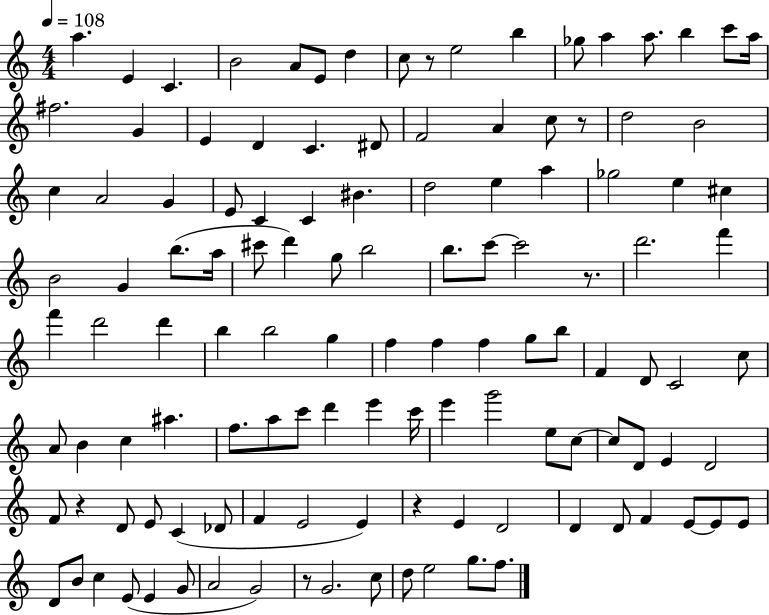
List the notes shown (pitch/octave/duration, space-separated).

A5/q. E4/q C4/q. B4/h A4/e E4/e D5/q C5/e R/e E5/h B5/q Gb5/e A5/q A5/e. B5/q C6/e A5/s F#5/h. G4/q E4/q D4/q C4/q. D#4/e F4/h A4/q C5/e R/e D5/h B4/h C5/q A4/h G4/q E4/e C4/q C4/q B#4/q. D5/h E5/q A5/q Gb5/h E5/q C#5/q B4/h G4/q B5/e. A5/s C#6/e D6/q G5/e B5/h B5/e. C6/e C6/h R/e. D6/h. F6/q F6/q D6/h D6/q B5/q B5/h G5/q F5/q F5/q F5/q G5/e B5/e F4/q D4/e C4/h C5/e A4/e B4/q C5/q A#5/q. F5/e. A5/e C6/e D6/q E6/q C6/s E6/q G6/h E5/e C5/e C5/e D4/e E4/q D4/h F4/e R/q D4/e E4/e C4/q Db4/e F4/q E4/h E4/q R/q E4/q D4/h D4/q D4/e F4/q E4/e E4/e E4/e D4/e B4/e C5/q E4/e E4/q G4/e A4/h G4/h R/e G4/h. C5/e D5/e E5/h G5/e. F5/e.